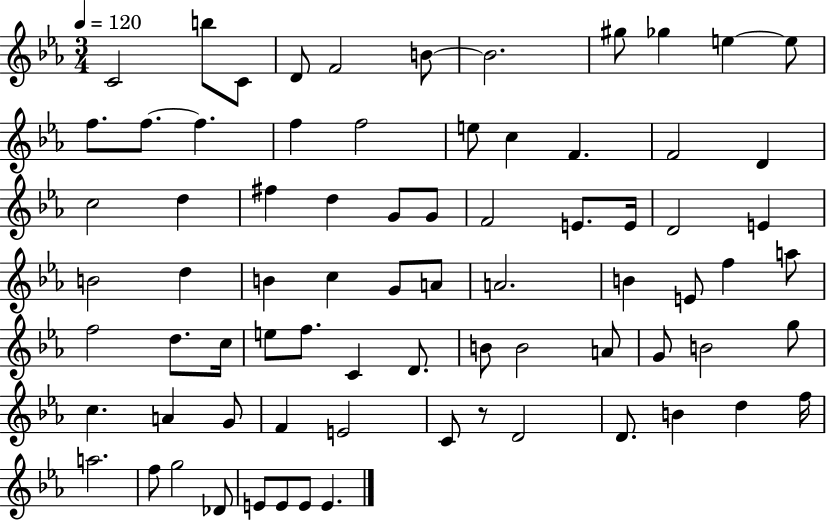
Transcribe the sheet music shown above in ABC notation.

X:1
T:
M:3/4
L:1/8
Q:1/4=120
K:Eb
C4 =b C | D F4 =B- | =B6 | ^g _g2 =e2- =e |
f3/2 f3/2- f3 | f2 f4 | =e c2 F3 | F4 D2 |
c4 d2 | ^f2 d2 G G | F4 =E3/2 =E/2 | D4 =E2 |
=B4 d2 | =B2 c2 G =A | =A6 | =B2 =E f2 =a |
f4 d3/2 c/2 | =e f3/2 C2 D3/2 | =B =B4 =A | G =B4 g |
c3 =A2 G | F2 =E4 | C z D4 | D3/2 =B2 d2 f/2 |
=a6 | f g4 _D | =E =E =E =E3 |]